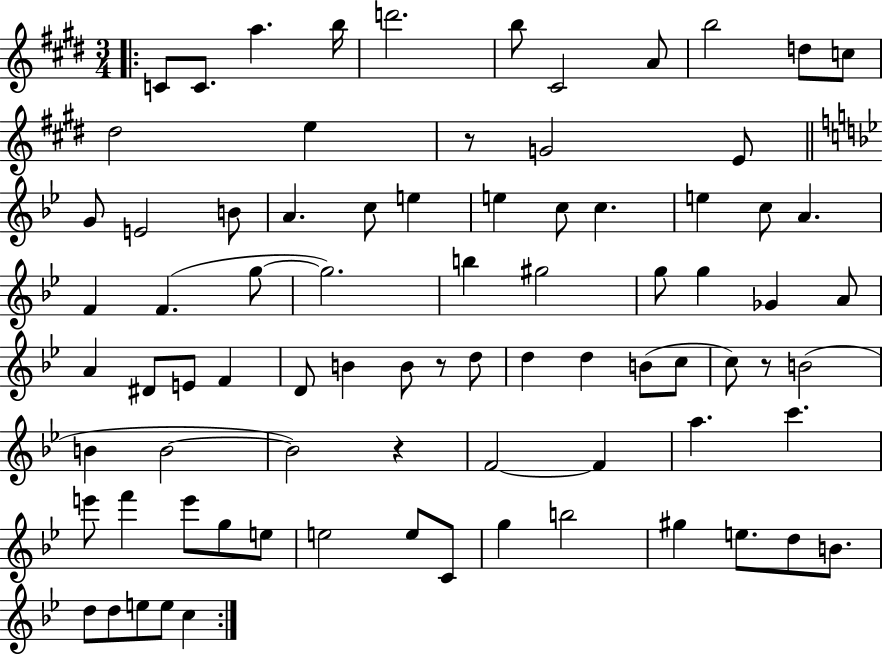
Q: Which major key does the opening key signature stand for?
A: E major